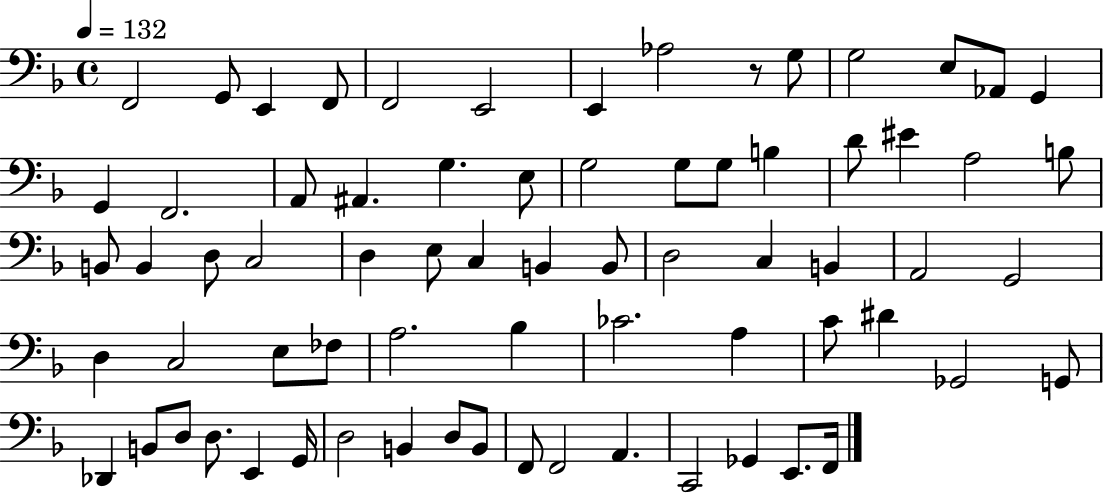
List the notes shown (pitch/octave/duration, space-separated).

F2/h G2/e E2/q F2/e F2/h E2/h E2/q Ab3/h R/e G3/e G3/h E3/e Ab2/e G2/q G2/q F2/h. A2/e A#2/q. G3/q. E3/e G3/h G3/e G3/e B3/q D4/e E#4/q A3/h B3/e B2/e B2/q D3/e C3/h D3/q E3/e C3/q B2/q B2/e D3/h C3/q B2/q A2/h G2/h D3/q C3/h E3/e Fb3/e A3/h. Bb3/q Cb4/h. A3/q C4/e D#4/q Gb2/h G2/e Db2/q B2/e D3/e D3/e. E2/q G2/s D3/h B2/q D3/e B2/e F2/e F2/h A2/q. C2/h Gb2/q E2/e. F2/s